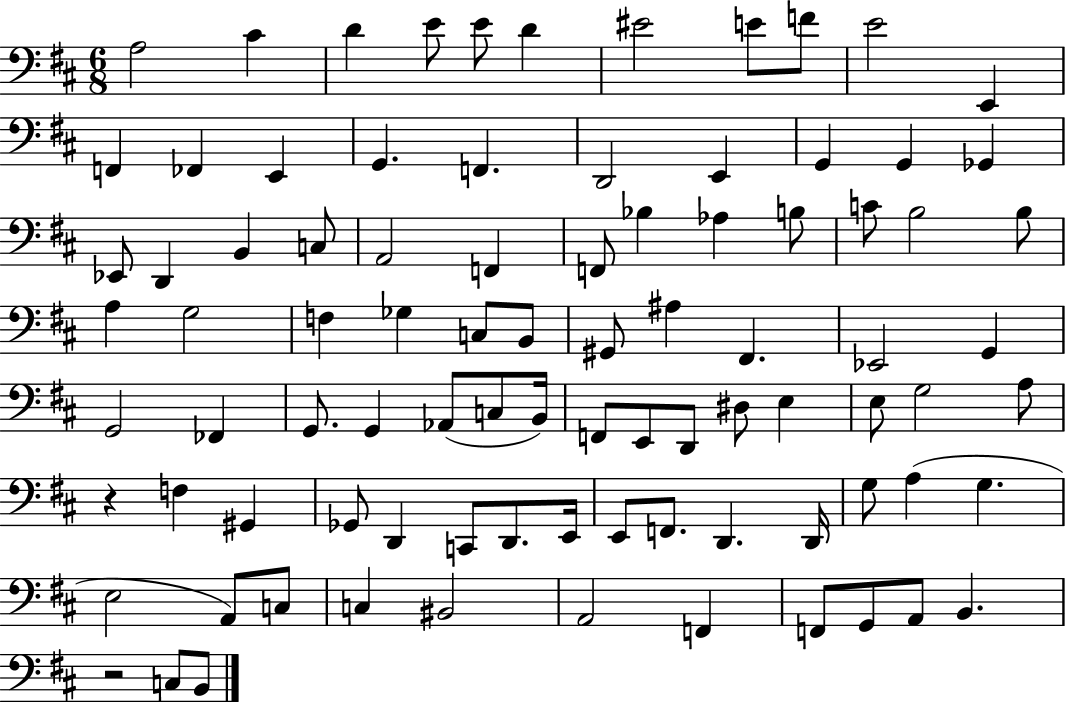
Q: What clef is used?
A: bass